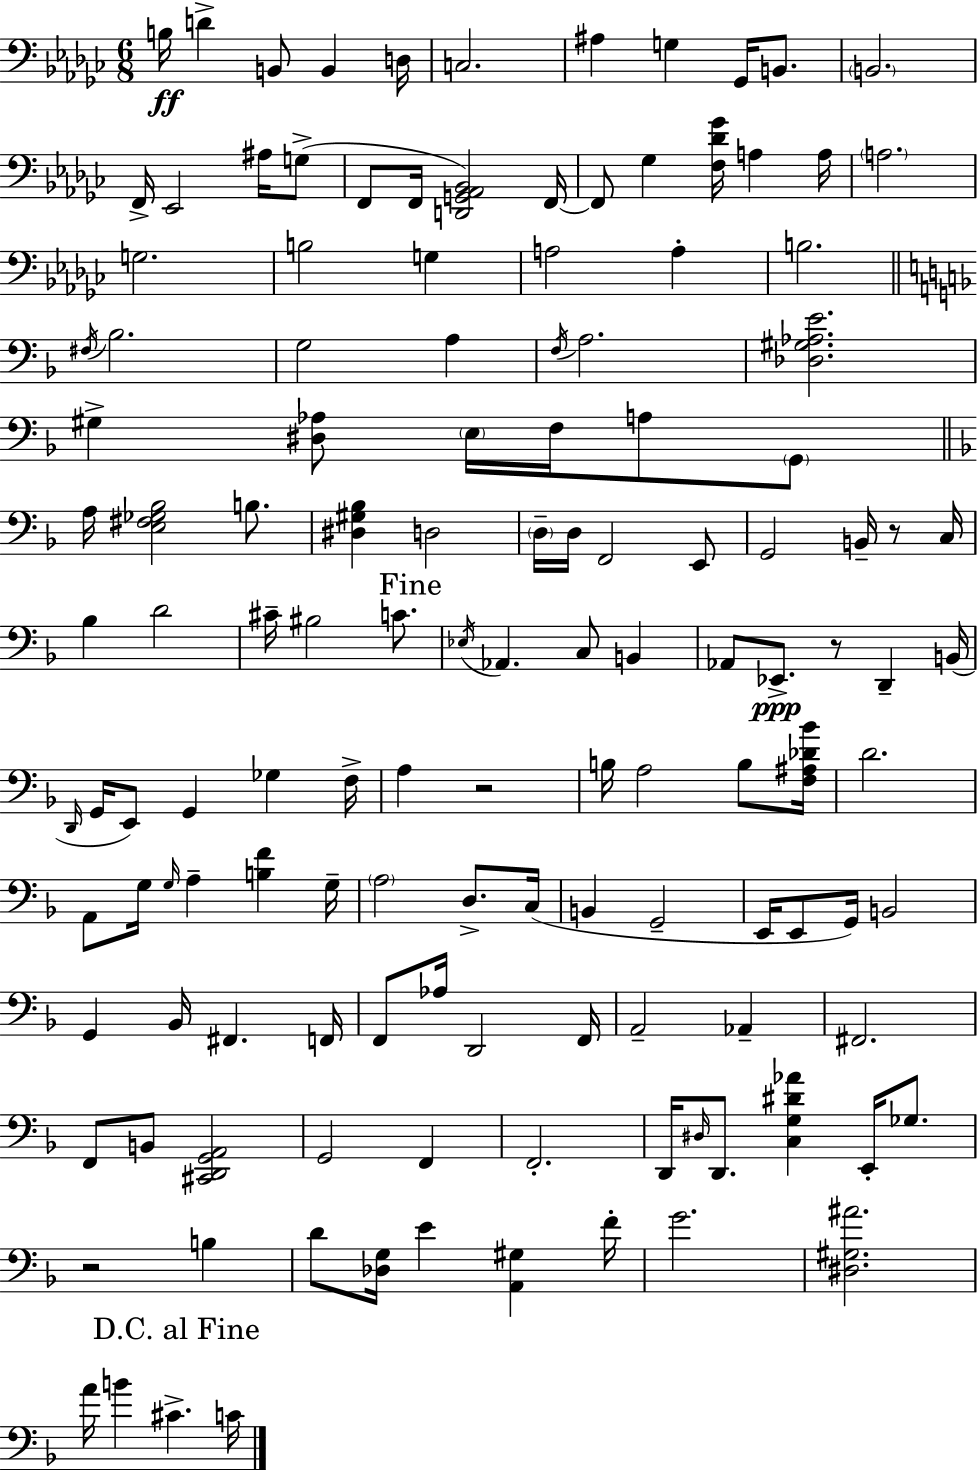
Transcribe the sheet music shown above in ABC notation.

X:1
T:
M:6/8
L:1/8
K:Ebm clef=bass
!ff!=B,/2 !accent!=D2 =B,, =B,,2 =D,/2 | =C,6 | ^A,2 =G,2 _G,,/2 =B,,3/2 | =B,,6 |
!accent!F,,/2 E,,4 ^A,/2 (!accent!=G, | F,, F,,/2 [=D,,=G,,A,,B,,]4) F,,/2- | F,, G,2 [F,DG]/2 =A,2 =A,/2 | =A,6 |
=G,6 | =B,4 =G,2 | =A,4 .=A,2 | =B,6 ||
K:F clef=bass
{/^F,/2} B,6 | G,4 A,2 | {/F,/2} A,6 | [_D,^G,_A,E]6 |
!accent!^G,2 [^D,_A,] E,/2 F,/2 =A, =G,, ||
K:F clef=bass
A,/2 [E,^F,_G,B,]4 =B,3/2 | [^D,^G,B,]2 =D,4 | !tenuto!D,/2 D,/2 F,,4 E,, | G,,4 !tenuto!=B,,/2 z C,/2 |
B,2 D4 | !tenuto!^C/2 ^B,4 =C3/2 "^Fine"| {/_E,/2} _A,,3 C, =B,,2 | _A,, !ppp!!accent!_E,,3/2 z !tenuto!D,,2 (=B,,/2 |
{D,,/2} G,,/2 E,,) G,,2 _G,2 !accent!F,/2 | A,2 z4 | =B,/2 A,4 =B, [F,^A,_D_B]/2 | D6 |
A,, G,/2 {G,/2} !tenuto!A,2 [=B,F]2 !tenuto!G,/2 | A,4 !accent!D,3/2 (C,/2 | =B,,2 !tenuto!G,,4 | E,,/2 E,, G,,/2) =B,,4 |
G,,2 B,,/2 ^F,,3 =F,,/2 | F,, _A,/2 D,,4 F,,/2 | !tenuto!A,,4 !tenuto!_A,,2 | ^F,,6 |
F,, =B,, [^C,,D,,G,,A,,]4 | G,,4 F,,2 | .F,,6 | D,,/2 {^D,/2} =D,,3/2 [C,G,^D_A]2 .E,,/2 _G,3/2 |
z4 =B,2 | D [_D,G,]/2 E2 [A,,^G,]2 .F/2 | G6 | [^D,^G,^A]6 |
A/2 =B2 !accent!^C3 =C/2 "^D.C. al Fine"|]